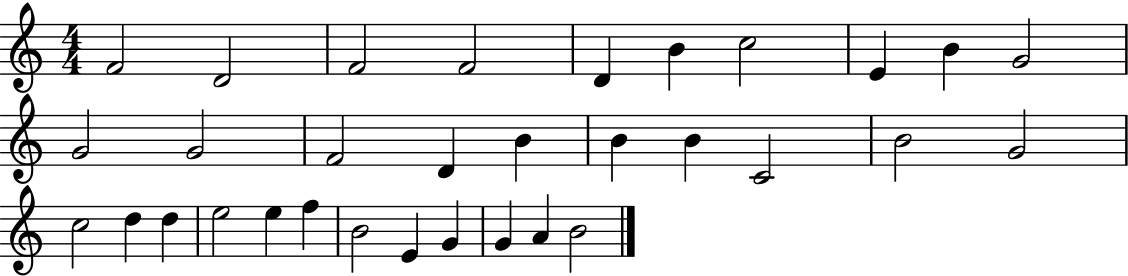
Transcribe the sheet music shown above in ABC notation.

X:1
T:
M:4/4
L:1/8
K:C
F4 D4 | F4 F4 | D2 B2 c4 | E2 B2 G4 |
G4 G4 | F4 D2 B2 | B2 B2 C4 | B4 G4 |
c4 d2 d2 | e4 e2 f2 | B4 E2 G2 | G2 A2 B4 |]